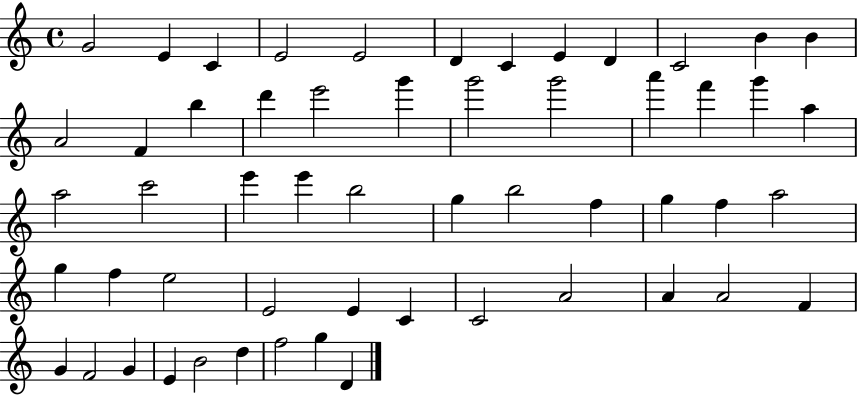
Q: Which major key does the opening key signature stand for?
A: C major